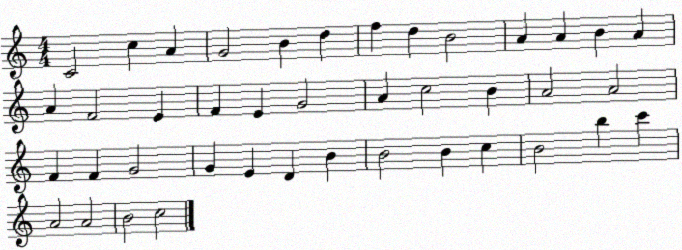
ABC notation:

X:1
T:
M:4/4
L:1/8
K:C
C4 c2 A2 | G4 B2 d2 | f2 d2 B4 | A2 A2 B2 A2 |
A2 F4 E2 | F2 E2 G4 | A2 c4 B2 | A4 A4 |
F2 F2 G4 | G2 E2 D2 B2 | B4 B2 c2 | B4 b2 c'2 |
A4 A4 | B4 c4 |]